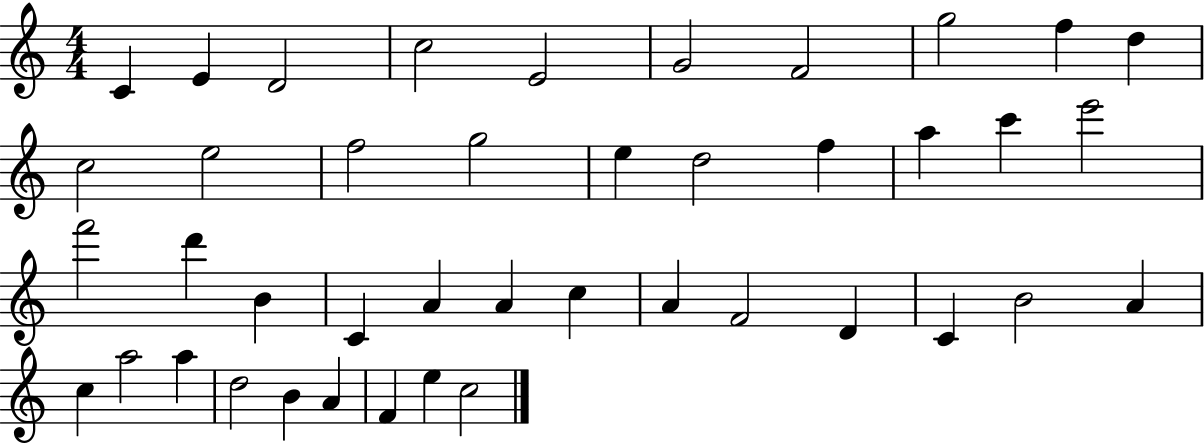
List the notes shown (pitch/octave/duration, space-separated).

C4/q E4/q D4/h C5/h E4/h G4/h F4/h G5/h F5/q D5/q C5/h E5/h F5/h G5/h E5/q D5/h F5/q A5/q C6/q E6/h F6/h D6/q B4/q C4/q A4/q A4/q C5/q A4/q F4/h D4/q C4/q B4/h A4/q C5/q A5/h A5/q D5/h B4/q A4/q F4/q E5/q C5/h